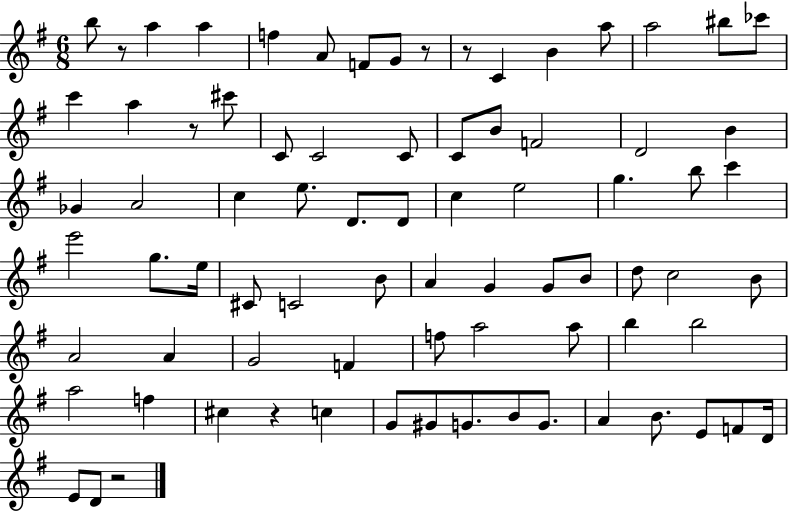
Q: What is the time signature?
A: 6/8